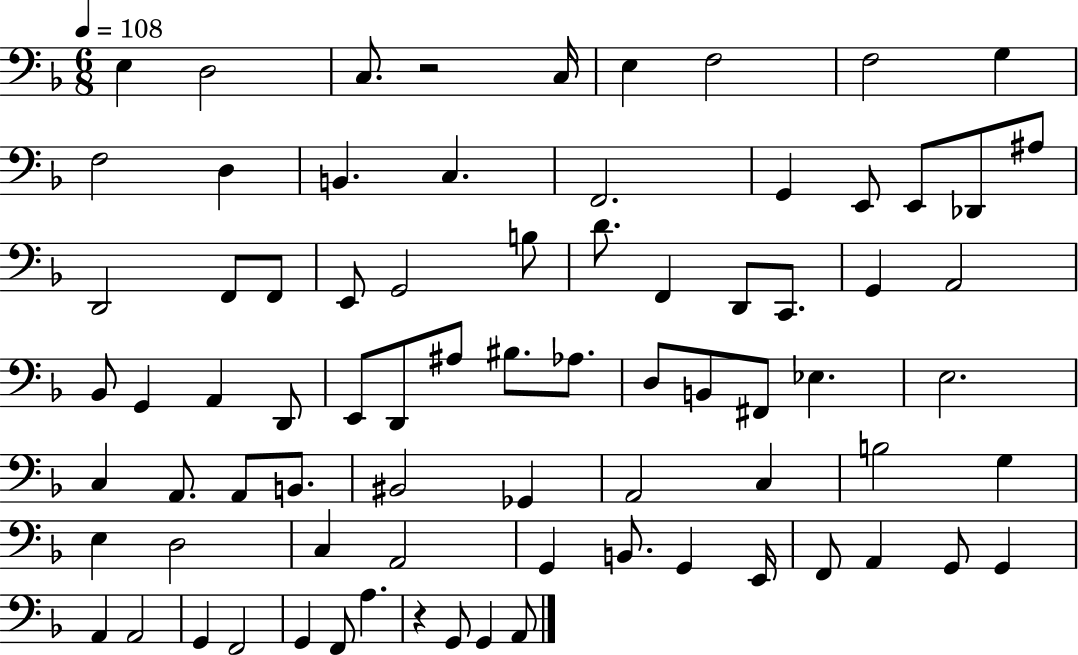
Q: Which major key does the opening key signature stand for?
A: F major